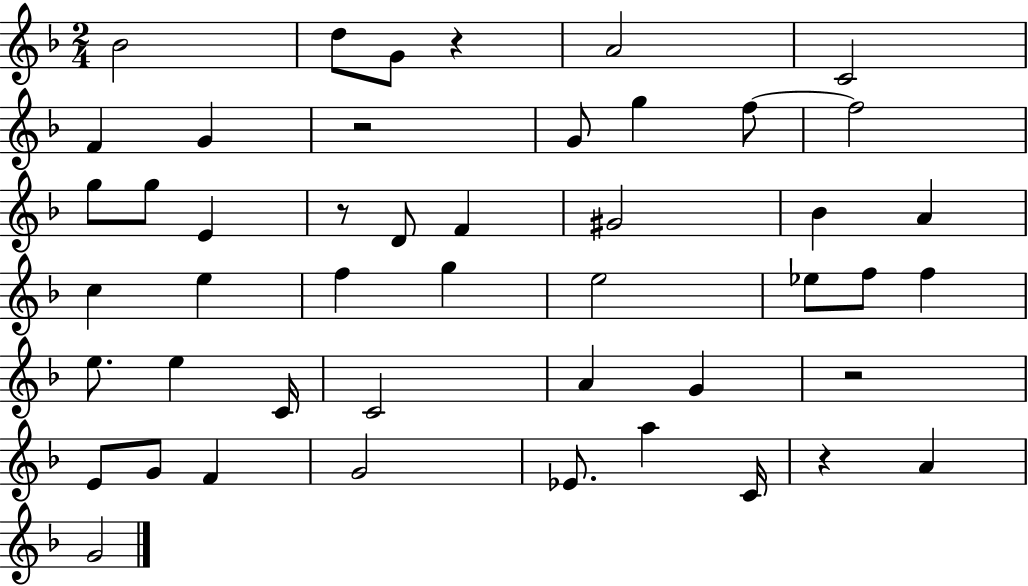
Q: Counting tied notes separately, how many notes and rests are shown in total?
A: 47